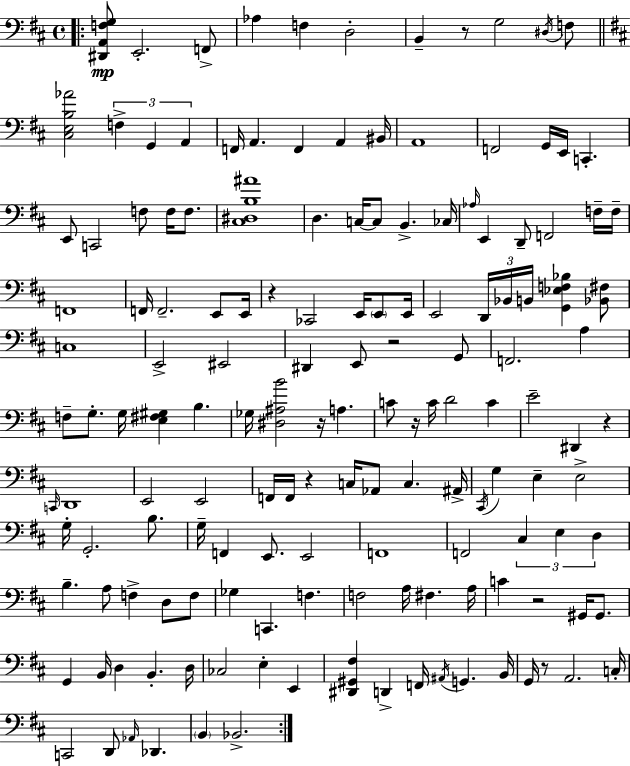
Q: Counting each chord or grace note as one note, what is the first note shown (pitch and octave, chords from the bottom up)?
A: [D#2,A2,F3,G3]